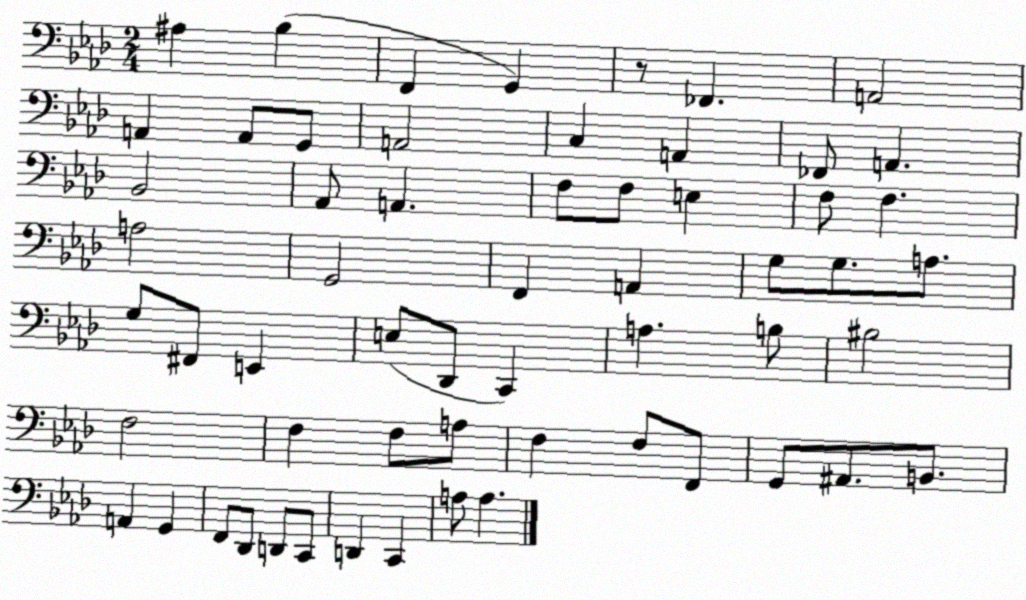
X:1
T:
M:2/4
L:1/8
K:Ab clef=bass
^A,2 (B,2 | F,,2 G,,2) | z _F,,3 | =A,,4 |
=A,,2 =A,, G,, | =A,,4 | C,2 =A,,2 | _F,, =A,,3 |
B,,4 | A,, =A,,3 | F, F, =E,2 | F, F,3 |
=A,4 | G,,4 | F,,2 =A,,2 | G, G,3/2 =A,3/2 |
G, ^F,, =E,,2 | (=E, D,, C,,2) | =A,3 =B, | ^B,4 |
F,4 | F,2 F, =A, | F,2 F, F,, | G,, ^A,,3/2 =B,,3/2 |
=A,,2 G,,2 | F,, D,, =D,, C,, | =D,,2 C,,2 | =A, =A,3 |]